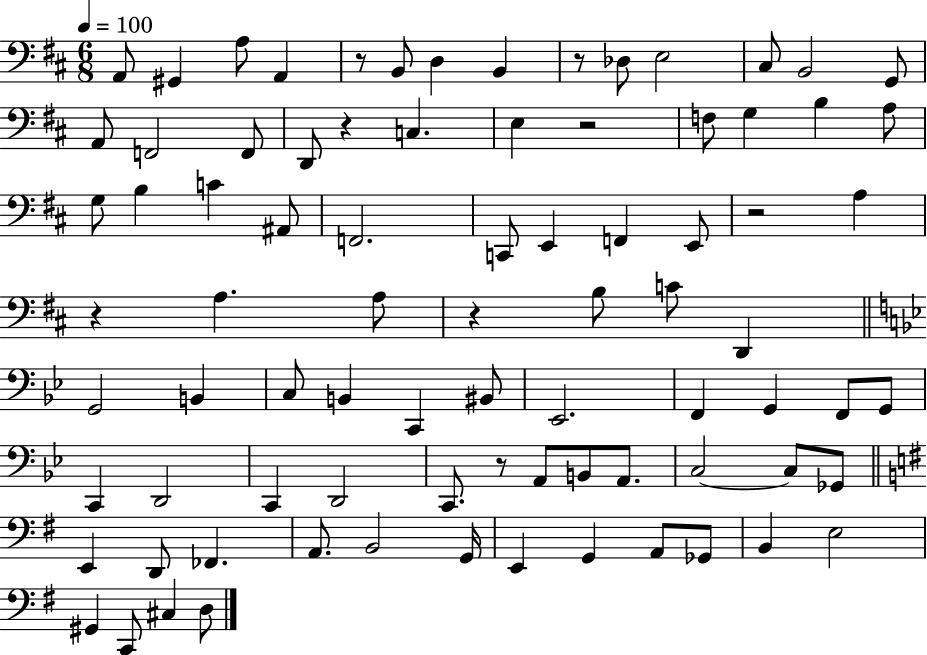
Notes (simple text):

A2/e G#2/q A3/e A2/q R/e B2/e D3/q B2/q R/e Db3/e E3/h C#3/e B2/h G2/e A2/e F2/h F2/e D2/e R/q C3/q. E3/q R/h F3/e G3/q B3/q A3/e G3/e B3/q C4/q A#2/e F2/h. C2/e E2/q F2/q E2/e R/h A3/q R/q A3/q. A3/e R/q B3/e C4/e D2/q G2/h B2/q C3/e B2/q C2/q B#2/e Eb2/h. F2/q G2/q F2/e G2/e C2/q D2/h C2/q D2/h C2/e. R/e A2/e B2/e A2/e. C3/h C3/e Gb2/e E2/q D2/e Fb2/q. A2/e. B2/h G2/s E2/q G2/q A2/e Gb2/e B2/q E3/h G#2/q C2/e C#3/q D3/e